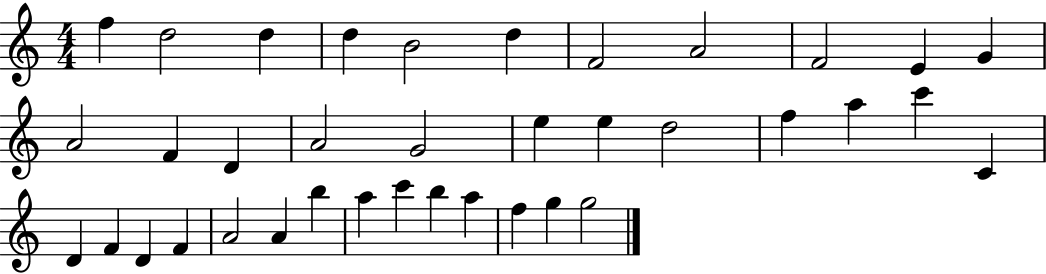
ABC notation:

X:1
T:
M:4/4
L:1/8
K:C
f2 d4 d2 | d2 B4 d2 | F4 A4 | F4 E2 G2 |
A4 F2 D2 | A4 G4 | e2 e2 d4 | f2 a2 c'2 C2 |
D2 F2 D2 F2 | A4 A2 b2 | a2 c'2 b2 a2 | f2 g2 g4 |]